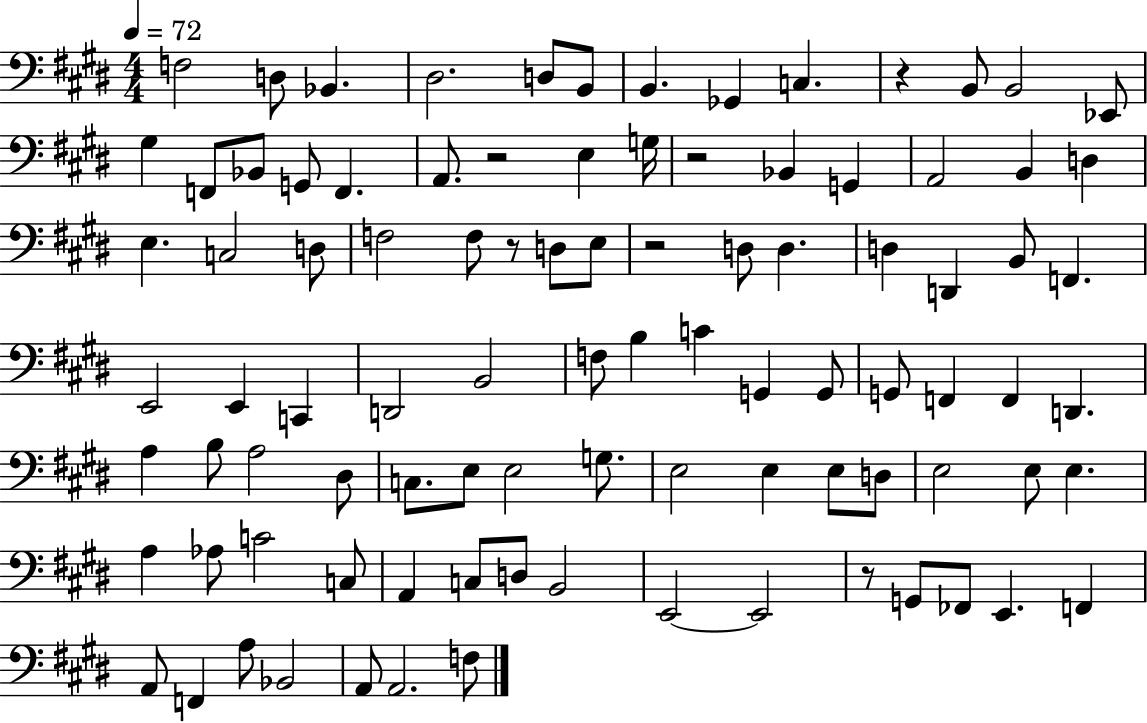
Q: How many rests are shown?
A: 6